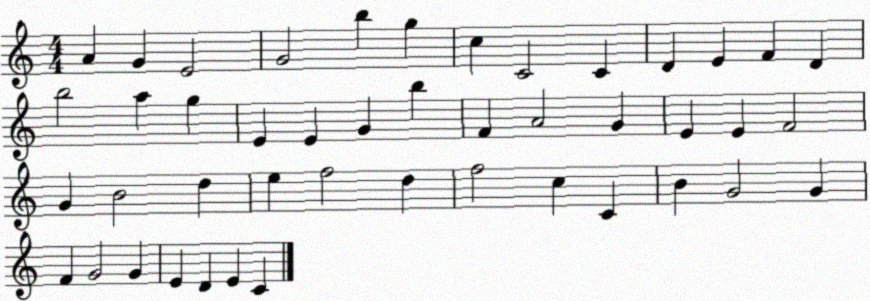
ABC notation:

X:1
T:
M:4/4
L:1/8
K:C
A2 G2 E4 | G4 b2 g2 | c2 C4 C2 | D2 E2 F2 D2 |
b4 a2 g2 | E2 E2 G2 b2 | F2 A4 G2 | E2 E2 F4 |
G2 B4 d2 | e2 f4 d2 | f4 c2 C2 | B2 G4 G2 |
F2 G4 G2 | E2 D2 E2 C2 |]